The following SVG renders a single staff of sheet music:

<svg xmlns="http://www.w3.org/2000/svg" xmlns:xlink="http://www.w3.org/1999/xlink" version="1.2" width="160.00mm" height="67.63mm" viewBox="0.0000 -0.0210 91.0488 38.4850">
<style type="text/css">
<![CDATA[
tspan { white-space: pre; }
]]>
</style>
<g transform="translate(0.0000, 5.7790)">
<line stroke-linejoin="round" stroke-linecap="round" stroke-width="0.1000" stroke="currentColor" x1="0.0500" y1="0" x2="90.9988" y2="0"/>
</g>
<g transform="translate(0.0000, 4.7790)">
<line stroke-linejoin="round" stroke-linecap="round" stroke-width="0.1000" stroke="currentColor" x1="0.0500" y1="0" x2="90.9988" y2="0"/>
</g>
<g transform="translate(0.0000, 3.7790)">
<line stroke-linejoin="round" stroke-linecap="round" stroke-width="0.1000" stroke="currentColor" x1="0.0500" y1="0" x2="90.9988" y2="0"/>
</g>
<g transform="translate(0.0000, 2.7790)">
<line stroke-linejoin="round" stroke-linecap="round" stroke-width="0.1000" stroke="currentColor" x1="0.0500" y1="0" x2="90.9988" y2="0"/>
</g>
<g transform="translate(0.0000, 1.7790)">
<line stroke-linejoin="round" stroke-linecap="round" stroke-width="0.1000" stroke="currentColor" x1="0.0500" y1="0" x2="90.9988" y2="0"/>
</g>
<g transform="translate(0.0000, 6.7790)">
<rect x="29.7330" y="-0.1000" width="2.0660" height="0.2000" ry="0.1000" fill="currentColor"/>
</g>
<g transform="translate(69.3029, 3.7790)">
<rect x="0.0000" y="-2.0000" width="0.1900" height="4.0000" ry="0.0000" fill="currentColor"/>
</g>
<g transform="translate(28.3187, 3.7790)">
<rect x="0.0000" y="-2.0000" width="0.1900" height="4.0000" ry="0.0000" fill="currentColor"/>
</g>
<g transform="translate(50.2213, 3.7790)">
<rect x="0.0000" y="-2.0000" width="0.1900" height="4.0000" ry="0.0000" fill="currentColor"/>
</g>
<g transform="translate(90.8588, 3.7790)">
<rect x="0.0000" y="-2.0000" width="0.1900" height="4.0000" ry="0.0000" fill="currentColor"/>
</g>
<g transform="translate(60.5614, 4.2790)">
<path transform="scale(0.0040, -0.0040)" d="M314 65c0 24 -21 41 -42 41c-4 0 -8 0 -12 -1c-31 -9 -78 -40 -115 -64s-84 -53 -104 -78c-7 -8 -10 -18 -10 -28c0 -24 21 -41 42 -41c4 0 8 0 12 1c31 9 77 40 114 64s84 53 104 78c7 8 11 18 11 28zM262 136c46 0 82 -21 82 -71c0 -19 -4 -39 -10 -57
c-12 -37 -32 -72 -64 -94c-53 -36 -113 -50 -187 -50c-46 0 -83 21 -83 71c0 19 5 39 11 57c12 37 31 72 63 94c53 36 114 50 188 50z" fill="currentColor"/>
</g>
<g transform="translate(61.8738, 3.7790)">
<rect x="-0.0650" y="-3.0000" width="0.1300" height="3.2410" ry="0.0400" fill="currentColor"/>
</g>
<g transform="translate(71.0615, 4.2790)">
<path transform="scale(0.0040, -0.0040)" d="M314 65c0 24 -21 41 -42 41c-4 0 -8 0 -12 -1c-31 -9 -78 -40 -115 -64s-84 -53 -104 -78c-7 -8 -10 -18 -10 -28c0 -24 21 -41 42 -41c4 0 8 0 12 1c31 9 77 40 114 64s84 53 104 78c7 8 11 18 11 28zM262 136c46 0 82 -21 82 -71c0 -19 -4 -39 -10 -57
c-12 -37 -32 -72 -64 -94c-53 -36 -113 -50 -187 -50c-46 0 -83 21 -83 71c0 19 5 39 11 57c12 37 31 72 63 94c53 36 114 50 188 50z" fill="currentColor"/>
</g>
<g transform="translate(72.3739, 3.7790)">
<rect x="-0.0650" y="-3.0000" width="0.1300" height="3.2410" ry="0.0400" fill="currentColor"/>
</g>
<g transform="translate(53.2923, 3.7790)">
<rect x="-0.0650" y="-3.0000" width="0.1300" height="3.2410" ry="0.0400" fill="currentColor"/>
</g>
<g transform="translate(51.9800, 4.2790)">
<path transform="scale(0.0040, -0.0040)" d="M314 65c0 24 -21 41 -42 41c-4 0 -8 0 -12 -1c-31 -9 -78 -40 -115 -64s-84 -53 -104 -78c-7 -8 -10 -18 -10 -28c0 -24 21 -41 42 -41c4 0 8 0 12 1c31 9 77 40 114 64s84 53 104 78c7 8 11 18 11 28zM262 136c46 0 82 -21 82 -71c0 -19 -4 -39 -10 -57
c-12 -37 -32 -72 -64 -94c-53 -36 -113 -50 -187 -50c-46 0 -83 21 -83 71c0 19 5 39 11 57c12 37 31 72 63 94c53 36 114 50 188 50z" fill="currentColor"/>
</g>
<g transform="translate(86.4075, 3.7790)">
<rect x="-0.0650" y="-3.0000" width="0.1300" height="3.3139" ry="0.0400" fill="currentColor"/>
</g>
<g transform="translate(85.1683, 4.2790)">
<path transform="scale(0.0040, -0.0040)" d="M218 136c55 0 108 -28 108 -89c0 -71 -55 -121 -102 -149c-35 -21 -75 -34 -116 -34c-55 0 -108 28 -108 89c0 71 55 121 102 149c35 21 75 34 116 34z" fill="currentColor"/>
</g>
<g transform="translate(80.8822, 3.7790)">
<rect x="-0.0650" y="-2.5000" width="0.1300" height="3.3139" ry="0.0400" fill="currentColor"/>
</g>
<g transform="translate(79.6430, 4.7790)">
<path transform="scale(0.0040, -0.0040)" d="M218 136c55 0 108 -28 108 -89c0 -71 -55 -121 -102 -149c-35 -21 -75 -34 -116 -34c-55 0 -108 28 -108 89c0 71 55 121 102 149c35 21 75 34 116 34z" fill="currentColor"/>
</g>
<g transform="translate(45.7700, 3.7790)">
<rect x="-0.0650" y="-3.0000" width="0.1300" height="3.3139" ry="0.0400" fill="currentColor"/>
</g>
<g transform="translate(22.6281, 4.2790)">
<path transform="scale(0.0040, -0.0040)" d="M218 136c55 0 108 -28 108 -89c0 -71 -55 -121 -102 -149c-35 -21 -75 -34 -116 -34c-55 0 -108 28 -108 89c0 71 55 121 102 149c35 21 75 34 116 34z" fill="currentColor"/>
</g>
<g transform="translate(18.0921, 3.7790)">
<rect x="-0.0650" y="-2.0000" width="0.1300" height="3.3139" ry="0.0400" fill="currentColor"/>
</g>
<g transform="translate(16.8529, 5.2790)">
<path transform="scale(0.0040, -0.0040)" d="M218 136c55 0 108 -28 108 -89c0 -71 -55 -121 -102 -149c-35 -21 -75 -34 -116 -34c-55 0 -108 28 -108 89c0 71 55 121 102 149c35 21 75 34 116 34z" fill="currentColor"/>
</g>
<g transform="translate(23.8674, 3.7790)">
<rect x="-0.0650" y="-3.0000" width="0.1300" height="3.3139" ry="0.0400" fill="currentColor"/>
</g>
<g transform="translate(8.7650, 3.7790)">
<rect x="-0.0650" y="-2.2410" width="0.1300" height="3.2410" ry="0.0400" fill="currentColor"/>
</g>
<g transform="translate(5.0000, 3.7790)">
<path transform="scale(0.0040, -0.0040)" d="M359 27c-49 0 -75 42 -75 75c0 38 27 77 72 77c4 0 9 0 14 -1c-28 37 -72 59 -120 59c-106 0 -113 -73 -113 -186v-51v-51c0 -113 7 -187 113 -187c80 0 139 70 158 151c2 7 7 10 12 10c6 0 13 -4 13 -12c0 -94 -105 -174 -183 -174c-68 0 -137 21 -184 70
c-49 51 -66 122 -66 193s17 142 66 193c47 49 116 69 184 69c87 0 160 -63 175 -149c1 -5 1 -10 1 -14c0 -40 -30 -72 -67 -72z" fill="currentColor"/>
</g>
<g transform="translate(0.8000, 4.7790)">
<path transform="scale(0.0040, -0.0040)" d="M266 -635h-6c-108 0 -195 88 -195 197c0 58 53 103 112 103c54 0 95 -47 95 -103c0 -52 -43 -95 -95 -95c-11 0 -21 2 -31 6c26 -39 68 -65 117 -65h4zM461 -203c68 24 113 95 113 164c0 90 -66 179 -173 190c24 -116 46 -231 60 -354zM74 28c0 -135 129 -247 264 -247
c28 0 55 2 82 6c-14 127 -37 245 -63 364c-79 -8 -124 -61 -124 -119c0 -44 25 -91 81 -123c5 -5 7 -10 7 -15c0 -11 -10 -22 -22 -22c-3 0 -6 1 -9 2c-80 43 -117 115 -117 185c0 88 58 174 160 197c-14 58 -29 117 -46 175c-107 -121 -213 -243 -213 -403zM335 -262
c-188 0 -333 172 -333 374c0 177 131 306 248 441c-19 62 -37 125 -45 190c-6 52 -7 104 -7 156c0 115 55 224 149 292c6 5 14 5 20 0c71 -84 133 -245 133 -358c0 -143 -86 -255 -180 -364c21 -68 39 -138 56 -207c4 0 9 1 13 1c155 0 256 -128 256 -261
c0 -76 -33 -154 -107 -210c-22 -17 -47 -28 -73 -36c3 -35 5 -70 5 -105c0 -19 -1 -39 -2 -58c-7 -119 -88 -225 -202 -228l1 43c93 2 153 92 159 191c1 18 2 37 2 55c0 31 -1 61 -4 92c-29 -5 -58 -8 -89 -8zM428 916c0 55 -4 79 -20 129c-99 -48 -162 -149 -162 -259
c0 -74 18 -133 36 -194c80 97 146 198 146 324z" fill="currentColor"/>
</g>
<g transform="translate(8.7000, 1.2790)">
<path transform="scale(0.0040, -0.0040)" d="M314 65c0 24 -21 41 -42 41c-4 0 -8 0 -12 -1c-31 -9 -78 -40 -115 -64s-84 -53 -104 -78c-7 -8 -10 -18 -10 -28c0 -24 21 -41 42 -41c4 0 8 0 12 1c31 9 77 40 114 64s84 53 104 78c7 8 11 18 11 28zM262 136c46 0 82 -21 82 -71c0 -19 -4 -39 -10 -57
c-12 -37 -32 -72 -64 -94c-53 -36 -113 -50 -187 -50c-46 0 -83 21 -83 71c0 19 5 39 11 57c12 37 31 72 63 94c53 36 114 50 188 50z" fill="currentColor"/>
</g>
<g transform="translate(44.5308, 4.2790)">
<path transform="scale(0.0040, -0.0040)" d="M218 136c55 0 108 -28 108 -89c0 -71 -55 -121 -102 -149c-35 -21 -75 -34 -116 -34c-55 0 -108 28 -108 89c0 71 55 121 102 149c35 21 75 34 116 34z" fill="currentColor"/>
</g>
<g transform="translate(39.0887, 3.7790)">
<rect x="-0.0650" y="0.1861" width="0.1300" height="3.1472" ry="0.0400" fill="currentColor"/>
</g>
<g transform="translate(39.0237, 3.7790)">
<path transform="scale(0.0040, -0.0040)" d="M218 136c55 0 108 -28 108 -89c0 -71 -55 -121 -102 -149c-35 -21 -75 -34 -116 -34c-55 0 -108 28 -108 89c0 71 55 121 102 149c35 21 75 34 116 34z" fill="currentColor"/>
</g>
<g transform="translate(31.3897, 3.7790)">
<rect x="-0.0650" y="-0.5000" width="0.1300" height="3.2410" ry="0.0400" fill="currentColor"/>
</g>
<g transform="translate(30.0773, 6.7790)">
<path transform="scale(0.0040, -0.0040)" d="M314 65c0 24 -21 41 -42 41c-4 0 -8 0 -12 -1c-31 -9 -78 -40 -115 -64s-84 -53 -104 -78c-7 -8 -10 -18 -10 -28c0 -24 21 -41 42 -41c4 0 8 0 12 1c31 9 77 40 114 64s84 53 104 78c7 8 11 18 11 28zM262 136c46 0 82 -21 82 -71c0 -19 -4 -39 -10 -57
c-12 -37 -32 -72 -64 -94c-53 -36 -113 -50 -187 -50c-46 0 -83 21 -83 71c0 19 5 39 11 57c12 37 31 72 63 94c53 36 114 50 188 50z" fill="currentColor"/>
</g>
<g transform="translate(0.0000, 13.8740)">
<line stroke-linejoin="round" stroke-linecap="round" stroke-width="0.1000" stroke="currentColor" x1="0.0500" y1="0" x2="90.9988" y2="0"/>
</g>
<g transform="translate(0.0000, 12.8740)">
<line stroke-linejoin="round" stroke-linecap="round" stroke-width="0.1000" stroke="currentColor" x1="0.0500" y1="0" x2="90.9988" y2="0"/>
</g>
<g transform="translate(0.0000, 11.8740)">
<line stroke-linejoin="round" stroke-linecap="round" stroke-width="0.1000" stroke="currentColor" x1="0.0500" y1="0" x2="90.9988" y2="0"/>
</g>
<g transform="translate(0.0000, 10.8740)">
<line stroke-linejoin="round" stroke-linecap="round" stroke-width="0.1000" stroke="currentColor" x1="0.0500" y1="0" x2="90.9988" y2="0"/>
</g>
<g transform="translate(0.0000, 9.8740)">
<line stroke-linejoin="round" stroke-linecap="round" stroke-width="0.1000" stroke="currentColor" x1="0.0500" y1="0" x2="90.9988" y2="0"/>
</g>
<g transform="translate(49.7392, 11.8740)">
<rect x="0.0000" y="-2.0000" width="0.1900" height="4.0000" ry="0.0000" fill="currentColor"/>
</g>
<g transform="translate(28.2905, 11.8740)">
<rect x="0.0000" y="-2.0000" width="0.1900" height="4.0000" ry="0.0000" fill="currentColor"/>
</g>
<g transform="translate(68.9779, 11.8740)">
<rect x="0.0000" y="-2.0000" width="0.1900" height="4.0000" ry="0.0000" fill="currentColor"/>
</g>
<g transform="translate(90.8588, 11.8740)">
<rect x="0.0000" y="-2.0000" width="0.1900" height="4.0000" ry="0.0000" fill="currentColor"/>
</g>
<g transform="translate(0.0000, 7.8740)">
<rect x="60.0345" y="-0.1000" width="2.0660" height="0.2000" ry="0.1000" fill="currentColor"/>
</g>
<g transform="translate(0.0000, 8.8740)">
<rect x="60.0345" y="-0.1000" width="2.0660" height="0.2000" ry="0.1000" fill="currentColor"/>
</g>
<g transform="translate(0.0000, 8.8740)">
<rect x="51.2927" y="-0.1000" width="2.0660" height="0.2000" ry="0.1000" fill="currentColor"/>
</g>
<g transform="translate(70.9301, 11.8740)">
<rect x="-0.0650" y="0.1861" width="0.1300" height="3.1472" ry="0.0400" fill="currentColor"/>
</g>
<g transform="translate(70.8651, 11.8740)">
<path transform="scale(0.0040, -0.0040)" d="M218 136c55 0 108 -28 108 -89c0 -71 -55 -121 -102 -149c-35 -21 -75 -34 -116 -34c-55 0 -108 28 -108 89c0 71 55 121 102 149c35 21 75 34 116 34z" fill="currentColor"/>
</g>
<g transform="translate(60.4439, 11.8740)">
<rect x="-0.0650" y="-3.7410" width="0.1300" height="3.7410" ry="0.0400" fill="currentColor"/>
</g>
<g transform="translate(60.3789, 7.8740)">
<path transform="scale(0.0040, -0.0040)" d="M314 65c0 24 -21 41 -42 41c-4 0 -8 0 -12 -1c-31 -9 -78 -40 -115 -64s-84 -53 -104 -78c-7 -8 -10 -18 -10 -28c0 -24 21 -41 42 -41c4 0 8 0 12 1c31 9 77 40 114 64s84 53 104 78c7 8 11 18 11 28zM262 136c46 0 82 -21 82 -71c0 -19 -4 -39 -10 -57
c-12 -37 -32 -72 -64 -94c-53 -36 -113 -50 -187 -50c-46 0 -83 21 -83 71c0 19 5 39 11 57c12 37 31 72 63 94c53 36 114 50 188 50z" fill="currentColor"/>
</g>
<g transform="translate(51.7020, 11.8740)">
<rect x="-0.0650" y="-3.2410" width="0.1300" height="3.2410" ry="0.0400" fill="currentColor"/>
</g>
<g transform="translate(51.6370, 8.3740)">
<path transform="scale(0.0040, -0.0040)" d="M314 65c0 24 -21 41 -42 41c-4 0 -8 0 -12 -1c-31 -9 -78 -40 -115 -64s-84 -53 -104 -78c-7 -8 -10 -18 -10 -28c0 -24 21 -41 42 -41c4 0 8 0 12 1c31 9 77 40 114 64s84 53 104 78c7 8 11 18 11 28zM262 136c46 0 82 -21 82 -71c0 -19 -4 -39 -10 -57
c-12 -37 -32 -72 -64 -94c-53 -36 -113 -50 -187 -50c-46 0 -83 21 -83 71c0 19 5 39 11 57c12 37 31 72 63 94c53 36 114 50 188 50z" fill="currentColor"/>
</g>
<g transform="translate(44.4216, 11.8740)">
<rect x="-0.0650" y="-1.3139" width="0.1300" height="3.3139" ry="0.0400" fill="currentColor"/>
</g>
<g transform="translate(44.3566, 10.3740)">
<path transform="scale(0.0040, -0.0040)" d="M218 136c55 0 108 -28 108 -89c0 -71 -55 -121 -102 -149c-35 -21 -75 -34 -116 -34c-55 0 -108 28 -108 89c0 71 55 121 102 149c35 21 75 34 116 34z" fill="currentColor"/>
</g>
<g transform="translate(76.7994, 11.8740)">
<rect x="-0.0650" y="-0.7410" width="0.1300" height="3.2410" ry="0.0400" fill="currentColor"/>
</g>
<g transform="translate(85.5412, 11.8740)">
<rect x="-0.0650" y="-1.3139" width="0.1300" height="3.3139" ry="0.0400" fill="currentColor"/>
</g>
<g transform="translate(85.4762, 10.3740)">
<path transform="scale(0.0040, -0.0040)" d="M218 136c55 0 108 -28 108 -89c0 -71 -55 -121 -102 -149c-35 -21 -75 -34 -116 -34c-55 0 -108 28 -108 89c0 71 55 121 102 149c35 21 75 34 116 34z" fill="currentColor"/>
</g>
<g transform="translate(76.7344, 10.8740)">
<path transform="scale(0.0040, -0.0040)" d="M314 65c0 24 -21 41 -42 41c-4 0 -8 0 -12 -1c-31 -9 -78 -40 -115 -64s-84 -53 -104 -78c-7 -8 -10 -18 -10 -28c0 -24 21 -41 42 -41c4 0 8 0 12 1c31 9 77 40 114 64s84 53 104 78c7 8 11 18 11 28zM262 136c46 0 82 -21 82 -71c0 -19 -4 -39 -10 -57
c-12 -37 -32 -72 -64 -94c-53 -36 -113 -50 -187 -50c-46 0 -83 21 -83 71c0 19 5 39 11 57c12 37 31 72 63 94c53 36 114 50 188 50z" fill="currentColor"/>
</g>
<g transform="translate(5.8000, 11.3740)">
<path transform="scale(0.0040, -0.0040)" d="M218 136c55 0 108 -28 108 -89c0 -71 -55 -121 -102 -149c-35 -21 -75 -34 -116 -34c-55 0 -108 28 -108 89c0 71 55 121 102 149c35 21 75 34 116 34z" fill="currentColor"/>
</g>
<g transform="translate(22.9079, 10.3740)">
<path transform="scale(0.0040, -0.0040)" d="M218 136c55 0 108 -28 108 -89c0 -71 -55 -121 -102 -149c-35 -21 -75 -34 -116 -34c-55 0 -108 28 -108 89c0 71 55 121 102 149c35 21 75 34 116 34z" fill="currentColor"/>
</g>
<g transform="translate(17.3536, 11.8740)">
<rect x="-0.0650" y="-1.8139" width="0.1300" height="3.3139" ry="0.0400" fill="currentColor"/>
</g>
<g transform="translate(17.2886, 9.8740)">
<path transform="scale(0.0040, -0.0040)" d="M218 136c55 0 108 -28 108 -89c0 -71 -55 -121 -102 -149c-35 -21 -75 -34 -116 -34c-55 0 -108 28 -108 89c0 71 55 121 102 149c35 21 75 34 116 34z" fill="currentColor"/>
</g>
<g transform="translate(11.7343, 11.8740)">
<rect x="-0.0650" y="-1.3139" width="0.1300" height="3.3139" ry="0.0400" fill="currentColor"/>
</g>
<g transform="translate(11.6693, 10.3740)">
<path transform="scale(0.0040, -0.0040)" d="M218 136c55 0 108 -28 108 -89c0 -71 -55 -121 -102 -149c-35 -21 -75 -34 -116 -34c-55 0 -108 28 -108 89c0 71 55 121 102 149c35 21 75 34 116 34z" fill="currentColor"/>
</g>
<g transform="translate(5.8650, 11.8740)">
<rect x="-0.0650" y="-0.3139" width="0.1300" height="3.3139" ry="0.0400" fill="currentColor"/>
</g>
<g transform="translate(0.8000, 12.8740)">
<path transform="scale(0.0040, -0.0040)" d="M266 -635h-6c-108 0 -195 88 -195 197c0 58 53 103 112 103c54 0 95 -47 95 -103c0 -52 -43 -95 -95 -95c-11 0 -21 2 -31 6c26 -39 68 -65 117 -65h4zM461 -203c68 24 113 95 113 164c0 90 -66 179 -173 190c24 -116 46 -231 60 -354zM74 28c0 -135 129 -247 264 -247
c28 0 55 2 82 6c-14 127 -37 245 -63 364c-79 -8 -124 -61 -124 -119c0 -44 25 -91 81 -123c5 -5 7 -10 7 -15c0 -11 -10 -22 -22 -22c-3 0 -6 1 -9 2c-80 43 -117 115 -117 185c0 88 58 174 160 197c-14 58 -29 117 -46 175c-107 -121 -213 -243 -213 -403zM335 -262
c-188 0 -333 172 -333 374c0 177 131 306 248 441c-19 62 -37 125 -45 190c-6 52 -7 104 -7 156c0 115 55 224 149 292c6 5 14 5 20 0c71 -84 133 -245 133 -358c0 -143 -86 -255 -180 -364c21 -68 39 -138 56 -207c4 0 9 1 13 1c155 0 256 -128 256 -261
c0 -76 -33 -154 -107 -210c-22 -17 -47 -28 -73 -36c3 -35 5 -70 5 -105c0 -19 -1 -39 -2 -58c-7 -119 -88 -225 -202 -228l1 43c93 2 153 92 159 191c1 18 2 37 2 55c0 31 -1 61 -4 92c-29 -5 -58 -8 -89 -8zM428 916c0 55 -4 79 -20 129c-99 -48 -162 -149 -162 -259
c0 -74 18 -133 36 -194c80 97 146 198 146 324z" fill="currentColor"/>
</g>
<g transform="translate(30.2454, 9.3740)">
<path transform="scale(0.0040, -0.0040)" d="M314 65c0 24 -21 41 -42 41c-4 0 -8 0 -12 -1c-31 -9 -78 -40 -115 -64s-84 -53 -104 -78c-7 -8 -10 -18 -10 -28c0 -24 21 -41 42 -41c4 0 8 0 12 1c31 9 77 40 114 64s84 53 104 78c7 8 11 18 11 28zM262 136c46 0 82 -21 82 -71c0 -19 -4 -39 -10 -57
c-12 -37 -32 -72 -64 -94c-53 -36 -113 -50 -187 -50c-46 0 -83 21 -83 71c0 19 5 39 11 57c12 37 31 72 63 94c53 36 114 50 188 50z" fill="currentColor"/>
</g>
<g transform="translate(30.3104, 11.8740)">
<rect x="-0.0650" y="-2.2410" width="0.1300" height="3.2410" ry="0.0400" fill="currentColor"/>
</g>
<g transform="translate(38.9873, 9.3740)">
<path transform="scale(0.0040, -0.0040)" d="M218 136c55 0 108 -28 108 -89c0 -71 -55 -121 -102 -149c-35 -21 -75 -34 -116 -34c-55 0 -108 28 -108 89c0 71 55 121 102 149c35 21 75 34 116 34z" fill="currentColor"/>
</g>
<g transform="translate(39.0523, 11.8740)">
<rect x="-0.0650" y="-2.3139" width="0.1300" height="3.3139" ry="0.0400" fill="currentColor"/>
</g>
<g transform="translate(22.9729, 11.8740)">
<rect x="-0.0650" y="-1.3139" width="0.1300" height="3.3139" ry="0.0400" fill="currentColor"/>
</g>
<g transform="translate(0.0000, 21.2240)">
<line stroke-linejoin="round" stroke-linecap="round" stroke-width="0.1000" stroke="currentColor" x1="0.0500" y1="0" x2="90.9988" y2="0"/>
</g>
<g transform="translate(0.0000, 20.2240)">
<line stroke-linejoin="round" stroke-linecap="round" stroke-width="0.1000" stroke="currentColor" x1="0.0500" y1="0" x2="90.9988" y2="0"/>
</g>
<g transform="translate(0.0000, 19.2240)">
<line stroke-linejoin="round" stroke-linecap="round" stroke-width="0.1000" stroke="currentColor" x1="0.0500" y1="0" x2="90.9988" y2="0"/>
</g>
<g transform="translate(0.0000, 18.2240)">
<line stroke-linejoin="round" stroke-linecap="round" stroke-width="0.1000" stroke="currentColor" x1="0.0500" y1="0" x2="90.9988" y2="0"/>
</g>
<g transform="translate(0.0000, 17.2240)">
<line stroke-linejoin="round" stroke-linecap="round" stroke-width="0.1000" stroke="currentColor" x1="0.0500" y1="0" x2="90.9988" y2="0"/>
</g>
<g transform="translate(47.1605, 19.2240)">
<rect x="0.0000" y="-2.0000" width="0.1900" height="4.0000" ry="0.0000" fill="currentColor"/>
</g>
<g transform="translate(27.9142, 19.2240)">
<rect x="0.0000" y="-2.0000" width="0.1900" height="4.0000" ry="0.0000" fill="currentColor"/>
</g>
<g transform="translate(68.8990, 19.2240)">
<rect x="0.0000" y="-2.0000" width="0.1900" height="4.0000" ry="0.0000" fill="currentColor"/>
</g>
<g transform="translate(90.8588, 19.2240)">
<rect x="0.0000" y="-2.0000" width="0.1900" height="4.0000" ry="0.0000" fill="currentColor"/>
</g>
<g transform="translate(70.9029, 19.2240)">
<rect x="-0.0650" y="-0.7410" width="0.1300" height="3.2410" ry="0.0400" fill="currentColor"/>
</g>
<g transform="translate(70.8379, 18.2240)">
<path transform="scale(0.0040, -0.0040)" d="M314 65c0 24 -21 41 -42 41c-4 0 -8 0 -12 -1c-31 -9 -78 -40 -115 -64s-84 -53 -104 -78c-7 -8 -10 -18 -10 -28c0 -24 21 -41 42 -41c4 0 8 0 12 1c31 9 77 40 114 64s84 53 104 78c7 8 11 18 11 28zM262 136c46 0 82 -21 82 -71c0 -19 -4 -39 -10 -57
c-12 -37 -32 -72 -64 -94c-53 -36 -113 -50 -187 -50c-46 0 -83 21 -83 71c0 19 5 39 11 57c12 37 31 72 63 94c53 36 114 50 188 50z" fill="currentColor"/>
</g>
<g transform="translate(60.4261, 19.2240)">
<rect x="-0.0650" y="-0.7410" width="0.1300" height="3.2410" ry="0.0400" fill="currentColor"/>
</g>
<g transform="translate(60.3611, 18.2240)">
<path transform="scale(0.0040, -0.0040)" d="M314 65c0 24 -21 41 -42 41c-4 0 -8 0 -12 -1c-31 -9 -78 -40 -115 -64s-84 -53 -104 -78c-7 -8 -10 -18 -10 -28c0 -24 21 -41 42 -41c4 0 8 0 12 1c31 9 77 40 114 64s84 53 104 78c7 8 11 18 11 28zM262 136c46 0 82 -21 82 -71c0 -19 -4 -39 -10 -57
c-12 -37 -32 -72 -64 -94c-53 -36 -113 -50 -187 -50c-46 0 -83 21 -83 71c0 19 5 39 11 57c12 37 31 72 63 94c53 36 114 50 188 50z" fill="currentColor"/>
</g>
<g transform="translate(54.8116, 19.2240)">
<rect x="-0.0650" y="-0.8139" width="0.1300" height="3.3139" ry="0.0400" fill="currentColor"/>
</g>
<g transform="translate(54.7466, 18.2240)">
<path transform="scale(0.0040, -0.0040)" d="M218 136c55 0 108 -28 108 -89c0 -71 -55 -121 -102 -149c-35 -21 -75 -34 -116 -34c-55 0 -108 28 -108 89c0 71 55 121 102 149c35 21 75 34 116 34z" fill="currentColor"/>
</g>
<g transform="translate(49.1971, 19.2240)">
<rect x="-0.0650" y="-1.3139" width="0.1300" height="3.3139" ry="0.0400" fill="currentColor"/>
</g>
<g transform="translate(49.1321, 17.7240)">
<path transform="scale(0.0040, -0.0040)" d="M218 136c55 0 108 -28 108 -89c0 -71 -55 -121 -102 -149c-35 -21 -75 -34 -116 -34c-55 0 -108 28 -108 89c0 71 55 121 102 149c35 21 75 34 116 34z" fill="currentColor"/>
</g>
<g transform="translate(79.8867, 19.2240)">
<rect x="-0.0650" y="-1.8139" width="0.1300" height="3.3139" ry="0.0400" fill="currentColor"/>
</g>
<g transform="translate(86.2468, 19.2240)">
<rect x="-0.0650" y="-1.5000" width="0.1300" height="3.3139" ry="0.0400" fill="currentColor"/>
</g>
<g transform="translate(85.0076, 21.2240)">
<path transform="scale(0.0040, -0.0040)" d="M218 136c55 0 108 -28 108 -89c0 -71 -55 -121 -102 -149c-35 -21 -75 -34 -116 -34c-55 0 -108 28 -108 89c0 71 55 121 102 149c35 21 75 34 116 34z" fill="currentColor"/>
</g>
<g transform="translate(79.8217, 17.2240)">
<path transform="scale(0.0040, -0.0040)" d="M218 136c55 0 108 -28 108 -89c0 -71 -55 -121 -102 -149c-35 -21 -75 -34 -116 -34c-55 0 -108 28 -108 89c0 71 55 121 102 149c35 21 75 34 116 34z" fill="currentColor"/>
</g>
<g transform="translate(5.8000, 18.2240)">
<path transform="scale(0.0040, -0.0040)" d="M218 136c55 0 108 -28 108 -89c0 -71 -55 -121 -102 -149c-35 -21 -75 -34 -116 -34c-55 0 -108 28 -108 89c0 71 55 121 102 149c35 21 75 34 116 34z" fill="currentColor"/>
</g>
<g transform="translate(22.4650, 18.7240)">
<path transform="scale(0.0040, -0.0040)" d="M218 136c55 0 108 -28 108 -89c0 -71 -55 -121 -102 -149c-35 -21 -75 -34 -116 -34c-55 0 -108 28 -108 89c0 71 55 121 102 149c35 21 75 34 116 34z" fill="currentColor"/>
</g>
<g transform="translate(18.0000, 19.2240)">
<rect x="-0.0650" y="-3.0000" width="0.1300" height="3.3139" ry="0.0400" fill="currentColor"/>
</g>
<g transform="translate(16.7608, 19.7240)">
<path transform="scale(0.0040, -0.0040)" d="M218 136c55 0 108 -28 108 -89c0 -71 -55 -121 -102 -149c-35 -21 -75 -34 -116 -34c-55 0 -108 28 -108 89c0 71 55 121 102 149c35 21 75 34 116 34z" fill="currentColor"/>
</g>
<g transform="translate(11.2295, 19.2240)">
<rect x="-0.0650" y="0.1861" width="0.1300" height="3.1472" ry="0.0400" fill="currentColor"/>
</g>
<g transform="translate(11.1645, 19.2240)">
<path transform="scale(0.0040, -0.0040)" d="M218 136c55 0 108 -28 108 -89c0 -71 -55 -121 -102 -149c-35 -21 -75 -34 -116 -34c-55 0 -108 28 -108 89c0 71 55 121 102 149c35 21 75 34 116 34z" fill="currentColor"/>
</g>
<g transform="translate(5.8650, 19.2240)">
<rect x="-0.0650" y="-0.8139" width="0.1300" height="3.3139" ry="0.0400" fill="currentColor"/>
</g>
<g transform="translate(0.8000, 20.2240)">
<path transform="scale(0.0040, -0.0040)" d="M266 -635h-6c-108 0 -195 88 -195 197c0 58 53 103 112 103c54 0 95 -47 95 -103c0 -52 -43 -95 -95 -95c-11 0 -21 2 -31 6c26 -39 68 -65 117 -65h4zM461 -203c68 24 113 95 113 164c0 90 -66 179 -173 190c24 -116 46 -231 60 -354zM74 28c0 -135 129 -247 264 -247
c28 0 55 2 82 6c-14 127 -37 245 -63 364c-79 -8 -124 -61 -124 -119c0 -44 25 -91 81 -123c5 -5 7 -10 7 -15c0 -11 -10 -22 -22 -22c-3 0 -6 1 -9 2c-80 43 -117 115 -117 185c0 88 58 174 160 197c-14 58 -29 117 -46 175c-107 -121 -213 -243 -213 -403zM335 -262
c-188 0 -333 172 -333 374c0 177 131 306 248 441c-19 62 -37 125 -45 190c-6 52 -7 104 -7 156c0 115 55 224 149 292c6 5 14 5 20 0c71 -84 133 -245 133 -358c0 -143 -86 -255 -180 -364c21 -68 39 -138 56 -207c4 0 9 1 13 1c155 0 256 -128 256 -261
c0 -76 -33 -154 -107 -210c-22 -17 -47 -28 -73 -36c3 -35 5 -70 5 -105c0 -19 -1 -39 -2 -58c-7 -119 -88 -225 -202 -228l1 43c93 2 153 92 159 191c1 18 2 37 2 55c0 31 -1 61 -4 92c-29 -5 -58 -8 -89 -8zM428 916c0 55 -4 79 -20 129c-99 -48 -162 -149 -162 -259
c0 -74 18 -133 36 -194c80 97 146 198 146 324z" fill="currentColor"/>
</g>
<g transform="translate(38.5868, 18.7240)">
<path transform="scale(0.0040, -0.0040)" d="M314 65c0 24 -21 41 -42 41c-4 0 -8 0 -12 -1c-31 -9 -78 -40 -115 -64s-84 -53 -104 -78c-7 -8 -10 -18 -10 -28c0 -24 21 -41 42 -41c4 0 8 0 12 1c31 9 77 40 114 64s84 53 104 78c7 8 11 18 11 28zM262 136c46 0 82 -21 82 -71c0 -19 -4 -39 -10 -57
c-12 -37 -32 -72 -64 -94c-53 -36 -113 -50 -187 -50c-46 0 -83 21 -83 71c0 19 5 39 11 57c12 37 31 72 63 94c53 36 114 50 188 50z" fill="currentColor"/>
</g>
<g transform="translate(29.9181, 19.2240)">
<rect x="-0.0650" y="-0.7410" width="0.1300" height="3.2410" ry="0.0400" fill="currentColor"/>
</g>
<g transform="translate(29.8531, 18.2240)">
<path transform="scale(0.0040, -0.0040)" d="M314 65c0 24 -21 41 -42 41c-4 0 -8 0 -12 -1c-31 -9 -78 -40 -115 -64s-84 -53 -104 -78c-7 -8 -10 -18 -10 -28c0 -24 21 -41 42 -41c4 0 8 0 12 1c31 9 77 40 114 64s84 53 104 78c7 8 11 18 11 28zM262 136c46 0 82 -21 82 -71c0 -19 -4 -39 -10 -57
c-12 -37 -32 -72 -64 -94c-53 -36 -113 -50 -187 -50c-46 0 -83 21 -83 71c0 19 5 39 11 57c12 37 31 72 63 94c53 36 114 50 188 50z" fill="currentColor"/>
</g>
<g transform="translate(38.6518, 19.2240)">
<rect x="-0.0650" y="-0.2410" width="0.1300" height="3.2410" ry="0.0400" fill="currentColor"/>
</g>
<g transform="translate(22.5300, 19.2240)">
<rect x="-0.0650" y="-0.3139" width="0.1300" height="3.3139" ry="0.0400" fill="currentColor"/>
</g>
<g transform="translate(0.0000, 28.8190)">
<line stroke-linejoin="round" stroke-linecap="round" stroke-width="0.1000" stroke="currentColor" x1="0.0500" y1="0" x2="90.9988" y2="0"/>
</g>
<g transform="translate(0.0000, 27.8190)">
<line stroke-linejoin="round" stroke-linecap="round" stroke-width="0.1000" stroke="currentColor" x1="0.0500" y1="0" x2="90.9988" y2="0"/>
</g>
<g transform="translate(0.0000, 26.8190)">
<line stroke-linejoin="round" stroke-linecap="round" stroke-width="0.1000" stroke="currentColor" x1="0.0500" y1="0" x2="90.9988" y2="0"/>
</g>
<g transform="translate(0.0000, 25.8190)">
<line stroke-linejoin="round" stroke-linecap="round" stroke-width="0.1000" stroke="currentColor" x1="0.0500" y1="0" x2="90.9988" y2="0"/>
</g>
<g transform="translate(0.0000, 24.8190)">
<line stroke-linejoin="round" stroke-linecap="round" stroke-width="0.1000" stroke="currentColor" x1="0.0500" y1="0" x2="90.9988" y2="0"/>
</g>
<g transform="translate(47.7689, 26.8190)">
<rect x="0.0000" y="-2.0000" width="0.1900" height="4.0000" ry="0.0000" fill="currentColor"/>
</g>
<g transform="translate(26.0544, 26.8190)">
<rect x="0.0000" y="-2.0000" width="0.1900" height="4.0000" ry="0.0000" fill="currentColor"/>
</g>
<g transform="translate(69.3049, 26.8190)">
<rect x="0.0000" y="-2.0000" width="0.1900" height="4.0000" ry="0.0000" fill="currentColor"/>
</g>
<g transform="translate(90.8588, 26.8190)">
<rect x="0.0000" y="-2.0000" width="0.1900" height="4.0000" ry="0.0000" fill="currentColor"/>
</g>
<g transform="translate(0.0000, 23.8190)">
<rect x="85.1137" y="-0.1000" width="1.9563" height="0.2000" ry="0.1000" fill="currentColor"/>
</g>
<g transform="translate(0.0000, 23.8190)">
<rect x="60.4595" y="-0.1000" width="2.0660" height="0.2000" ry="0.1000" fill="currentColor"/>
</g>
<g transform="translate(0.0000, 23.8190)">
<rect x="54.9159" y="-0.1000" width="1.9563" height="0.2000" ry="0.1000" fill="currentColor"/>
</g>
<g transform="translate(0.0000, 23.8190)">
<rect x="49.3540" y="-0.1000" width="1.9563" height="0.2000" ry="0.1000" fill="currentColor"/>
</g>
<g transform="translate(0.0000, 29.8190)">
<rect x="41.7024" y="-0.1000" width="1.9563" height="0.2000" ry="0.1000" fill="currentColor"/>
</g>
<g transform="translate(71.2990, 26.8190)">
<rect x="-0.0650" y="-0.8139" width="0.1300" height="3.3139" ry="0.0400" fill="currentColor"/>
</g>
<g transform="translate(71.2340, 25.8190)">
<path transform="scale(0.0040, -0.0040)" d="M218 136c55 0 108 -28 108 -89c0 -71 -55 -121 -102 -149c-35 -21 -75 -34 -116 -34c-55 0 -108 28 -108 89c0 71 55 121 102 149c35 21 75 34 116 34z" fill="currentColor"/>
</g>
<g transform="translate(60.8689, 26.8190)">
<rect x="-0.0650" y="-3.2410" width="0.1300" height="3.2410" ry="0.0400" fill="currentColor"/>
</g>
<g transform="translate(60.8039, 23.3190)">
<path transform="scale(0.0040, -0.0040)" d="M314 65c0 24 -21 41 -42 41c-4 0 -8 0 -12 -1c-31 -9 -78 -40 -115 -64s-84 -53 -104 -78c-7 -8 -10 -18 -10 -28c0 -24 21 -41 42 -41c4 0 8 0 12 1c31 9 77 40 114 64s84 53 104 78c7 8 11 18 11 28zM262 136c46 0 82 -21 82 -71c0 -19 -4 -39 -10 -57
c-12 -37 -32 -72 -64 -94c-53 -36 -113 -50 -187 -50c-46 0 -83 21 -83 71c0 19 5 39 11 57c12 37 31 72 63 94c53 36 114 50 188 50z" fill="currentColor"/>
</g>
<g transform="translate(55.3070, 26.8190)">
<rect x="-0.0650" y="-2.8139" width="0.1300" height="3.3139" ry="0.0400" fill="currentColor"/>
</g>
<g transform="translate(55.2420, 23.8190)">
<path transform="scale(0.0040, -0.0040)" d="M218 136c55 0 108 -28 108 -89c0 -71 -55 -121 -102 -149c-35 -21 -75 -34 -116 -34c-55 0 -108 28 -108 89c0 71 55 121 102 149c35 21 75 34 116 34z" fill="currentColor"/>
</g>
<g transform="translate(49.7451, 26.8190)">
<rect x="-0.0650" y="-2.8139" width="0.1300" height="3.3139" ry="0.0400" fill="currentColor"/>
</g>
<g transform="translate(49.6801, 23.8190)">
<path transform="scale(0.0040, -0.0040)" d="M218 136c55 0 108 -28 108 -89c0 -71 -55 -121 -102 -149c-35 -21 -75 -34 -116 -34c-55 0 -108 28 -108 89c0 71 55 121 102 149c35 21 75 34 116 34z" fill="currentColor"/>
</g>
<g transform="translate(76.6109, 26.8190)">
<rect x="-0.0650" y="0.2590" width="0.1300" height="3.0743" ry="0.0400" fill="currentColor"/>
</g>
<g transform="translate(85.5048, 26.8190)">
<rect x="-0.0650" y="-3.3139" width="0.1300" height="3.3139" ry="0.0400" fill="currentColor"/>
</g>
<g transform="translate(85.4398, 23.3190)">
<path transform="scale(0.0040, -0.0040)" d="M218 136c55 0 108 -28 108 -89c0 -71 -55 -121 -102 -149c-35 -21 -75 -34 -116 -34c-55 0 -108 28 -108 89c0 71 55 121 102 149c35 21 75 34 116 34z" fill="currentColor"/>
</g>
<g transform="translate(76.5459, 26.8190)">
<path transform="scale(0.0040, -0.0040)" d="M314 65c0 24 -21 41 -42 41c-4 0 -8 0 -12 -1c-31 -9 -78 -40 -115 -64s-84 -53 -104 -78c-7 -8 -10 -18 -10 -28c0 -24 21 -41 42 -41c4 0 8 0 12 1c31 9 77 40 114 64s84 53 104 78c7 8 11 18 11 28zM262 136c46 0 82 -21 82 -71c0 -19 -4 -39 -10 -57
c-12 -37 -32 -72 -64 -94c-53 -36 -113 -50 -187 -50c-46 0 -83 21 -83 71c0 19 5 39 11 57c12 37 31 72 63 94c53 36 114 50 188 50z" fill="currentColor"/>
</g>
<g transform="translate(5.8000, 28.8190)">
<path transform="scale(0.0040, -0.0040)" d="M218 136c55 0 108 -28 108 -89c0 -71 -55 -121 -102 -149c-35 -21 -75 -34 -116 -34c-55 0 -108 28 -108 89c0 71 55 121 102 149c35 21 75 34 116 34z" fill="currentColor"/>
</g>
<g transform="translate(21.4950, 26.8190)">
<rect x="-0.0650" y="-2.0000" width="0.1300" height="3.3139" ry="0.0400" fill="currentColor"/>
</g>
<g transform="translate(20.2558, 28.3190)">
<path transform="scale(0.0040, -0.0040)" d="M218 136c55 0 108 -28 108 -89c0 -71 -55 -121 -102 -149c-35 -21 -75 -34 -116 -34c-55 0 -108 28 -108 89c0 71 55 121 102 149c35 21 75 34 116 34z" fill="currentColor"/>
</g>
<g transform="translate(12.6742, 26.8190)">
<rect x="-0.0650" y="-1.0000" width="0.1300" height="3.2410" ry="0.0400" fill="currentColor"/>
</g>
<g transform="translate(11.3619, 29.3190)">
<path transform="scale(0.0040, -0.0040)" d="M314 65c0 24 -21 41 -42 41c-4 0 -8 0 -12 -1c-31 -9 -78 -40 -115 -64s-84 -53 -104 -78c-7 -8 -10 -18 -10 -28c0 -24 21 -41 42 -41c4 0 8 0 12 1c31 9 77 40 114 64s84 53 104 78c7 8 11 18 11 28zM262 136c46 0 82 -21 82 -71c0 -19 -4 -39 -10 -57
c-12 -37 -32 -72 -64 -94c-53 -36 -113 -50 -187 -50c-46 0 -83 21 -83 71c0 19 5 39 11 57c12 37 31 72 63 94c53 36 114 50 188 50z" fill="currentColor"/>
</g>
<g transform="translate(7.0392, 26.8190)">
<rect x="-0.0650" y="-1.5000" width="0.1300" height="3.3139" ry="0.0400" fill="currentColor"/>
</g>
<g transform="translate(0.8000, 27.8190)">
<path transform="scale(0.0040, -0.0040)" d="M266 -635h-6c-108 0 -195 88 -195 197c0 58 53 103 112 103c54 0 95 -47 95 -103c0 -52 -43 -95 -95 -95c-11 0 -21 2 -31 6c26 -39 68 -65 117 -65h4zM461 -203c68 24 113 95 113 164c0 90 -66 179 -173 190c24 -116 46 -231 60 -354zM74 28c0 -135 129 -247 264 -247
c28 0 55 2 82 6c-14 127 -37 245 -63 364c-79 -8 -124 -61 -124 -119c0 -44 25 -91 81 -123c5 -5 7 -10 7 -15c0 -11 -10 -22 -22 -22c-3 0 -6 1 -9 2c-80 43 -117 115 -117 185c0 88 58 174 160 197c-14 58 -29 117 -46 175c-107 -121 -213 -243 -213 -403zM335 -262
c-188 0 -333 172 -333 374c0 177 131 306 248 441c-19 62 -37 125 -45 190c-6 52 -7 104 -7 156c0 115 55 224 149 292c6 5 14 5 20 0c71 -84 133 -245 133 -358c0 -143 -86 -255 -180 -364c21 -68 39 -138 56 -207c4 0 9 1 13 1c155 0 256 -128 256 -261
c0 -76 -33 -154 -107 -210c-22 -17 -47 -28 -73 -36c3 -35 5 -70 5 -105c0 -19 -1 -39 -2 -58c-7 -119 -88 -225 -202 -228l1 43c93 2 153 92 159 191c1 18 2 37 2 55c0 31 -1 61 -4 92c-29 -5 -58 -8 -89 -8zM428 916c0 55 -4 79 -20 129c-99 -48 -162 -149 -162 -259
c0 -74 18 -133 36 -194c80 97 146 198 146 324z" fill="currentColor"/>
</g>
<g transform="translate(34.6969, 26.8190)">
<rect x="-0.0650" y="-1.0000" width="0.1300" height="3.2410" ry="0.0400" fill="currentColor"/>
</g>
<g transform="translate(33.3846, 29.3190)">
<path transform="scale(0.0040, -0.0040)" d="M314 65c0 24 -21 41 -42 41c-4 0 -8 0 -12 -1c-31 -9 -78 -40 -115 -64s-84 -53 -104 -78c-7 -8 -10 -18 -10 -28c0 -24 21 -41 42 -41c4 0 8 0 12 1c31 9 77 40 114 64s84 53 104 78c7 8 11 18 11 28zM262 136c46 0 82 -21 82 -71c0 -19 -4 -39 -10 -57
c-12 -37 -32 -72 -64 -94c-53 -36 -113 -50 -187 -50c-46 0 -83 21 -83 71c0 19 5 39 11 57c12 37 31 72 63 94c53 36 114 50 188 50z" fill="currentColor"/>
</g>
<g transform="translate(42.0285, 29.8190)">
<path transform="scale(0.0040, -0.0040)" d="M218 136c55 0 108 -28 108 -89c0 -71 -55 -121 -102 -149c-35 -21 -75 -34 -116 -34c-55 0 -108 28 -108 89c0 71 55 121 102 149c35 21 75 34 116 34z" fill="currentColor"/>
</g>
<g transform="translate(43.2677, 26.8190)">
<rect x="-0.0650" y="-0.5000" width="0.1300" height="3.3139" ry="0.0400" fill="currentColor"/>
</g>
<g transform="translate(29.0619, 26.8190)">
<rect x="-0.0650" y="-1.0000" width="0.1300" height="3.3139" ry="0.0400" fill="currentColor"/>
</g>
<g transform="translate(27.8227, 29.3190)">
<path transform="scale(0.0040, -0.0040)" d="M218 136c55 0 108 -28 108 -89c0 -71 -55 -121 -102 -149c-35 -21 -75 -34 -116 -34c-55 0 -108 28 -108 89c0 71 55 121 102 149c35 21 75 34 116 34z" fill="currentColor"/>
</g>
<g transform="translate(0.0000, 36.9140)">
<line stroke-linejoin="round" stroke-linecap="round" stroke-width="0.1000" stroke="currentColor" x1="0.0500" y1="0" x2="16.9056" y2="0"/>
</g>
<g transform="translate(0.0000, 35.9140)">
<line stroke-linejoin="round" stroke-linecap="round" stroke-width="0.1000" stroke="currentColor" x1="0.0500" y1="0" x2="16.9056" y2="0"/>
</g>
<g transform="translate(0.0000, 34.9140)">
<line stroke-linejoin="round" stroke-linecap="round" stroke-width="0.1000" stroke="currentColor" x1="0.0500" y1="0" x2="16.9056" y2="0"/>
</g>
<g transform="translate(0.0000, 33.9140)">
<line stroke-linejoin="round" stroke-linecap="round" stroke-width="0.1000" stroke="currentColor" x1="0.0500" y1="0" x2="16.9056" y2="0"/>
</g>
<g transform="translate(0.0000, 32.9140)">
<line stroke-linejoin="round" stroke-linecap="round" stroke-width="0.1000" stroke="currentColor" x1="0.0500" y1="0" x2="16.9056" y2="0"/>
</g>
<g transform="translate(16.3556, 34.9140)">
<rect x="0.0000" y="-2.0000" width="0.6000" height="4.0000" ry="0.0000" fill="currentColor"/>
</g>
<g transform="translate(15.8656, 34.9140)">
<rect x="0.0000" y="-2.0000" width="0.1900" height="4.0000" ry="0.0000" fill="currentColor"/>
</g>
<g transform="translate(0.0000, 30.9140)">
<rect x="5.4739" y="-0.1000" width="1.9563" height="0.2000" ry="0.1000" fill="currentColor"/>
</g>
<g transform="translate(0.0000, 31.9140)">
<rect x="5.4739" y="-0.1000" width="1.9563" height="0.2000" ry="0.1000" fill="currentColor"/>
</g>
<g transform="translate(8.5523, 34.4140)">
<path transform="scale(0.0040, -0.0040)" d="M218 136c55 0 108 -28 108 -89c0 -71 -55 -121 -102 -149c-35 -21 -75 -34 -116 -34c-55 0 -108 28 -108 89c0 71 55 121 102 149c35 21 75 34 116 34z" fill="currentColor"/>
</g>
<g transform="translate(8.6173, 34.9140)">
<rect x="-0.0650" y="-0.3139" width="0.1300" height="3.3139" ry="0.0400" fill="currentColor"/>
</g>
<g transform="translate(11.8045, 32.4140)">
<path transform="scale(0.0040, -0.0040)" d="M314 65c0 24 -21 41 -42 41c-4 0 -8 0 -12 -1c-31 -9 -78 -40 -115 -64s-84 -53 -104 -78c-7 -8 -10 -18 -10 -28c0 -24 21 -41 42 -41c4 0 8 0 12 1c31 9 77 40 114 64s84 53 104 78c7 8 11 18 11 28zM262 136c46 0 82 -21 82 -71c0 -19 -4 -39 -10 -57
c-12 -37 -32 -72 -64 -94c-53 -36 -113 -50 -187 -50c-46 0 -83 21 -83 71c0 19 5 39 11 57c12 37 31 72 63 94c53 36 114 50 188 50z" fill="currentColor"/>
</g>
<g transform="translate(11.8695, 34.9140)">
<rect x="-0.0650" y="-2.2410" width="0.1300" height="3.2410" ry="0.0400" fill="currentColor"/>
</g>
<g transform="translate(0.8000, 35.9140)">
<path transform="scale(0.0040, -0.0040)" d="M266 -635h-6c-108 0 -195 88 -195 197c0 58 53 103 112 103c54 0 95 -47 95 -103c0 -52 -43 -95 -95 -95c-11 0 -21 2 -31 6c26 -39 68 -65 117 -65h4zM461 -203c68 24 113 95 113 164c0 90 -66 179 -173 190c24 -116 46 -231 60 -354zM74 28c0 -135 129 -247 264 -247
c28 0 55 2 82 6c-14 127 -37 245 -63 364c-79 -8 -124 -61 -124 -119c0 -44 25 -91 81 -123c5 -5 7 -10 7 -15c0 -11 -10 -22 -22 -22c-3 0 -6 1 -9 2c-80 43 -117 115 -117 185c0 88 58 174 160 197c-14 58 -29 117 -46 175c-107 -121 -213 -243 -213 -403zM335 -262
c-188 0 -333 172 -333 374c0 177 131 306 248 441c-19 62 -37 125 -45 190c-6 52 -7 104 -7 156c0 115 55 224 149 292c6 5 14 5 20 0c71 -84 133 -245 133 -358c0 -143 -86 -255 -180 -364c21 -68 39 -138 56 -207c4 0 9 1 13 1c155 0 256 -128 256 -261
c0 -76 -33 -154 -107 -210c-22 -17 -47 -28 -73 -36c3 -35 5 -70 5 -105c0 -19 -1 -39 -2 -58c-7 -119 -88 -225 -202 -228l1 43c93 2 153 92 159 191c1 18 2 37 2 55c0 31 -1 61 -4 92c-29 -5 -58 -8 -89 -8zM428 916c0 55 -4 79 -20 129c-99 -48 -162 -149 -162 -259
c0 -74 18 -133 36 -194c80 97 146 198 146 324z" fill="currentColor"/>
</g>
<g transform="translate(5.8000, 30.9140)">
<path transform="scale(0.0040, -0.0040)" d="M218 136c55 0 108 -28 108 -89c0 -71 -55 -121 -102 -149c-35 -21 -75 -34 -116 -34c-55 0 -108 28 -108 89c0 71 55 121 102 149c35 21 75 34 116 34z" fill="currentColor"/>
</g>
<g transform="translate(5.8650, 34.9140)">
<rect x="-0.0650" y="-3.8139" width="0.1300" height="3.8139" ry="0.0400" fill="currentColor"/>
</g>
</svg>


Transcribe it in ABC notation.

X:1
T:
M:C
L:1/8
K:C
g4 F2 A2 | C4 B2 A2 | A4 A4 | A4 G2 A2 |
c2 e2 f2 e2 | g4 g2 e2 | b4 c'4 | B2 d4 e2 |
d2 B2 A2 c2 | d4 c4 | e2 d2 d4 | d4 f2 E2 |
E2 D4 F2 | D2 D4 C2 | a2 a2 b4 | d2 B4 b2 |
c'2 c2 g4 |]